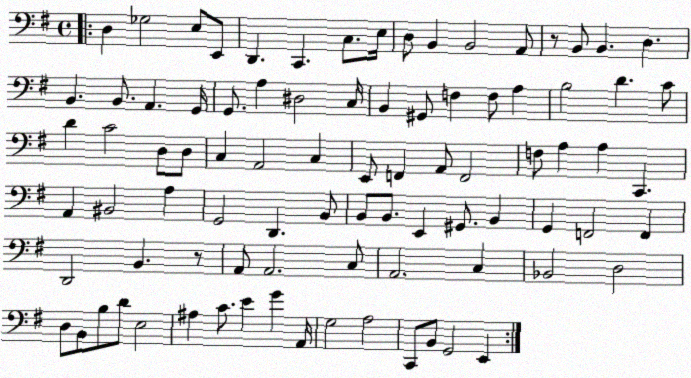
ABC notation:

X:1
T:
M:C
L:1/8
K:G clef=bass
|: D,2 _G,4 E, E,, | D,,3 C,,3 C,3/2 E,/2 | D, B,,2 B,,4 A,, | z B,, B,,3 D,3 |
B,,3 B,,3/2 A,,3 G,,/2 | G,,3/2 A,2 ^D,4 C,/2 | B,,2 ^G,, =F,2 =F, A,2 | B,4 D3 C |
D2 C4 D, D, | C,2 A,,4 C,2 | E,, =F,,2 A,, =F,,4 | =F, A,2 A,2 C,,3 |
A,,2 ^B,,4 A,2 | G,,4 D,,3 B,, | B,, B,,3/2 E,,2 ^G,,3/2 B,,2 | G,,2 =F,,4 =F,,2 |
D,,4 B,,3 z | A,, A,,6 C, | A,,6 C,2 | _B,,4 D,4 |
D, B,, B, D E,4 | ^A,2 C3/2 E2 G2 =A,,/2 | G,4 A,4 | C,, B,, G,,4 E,,2 :|